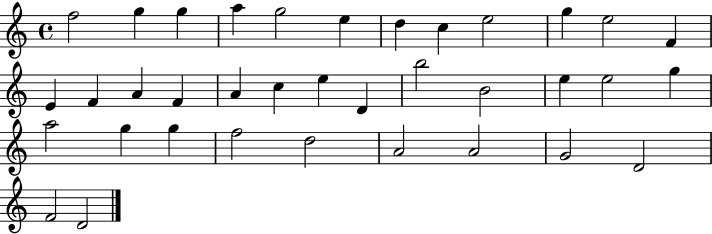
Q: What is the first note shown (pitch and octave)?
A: F5